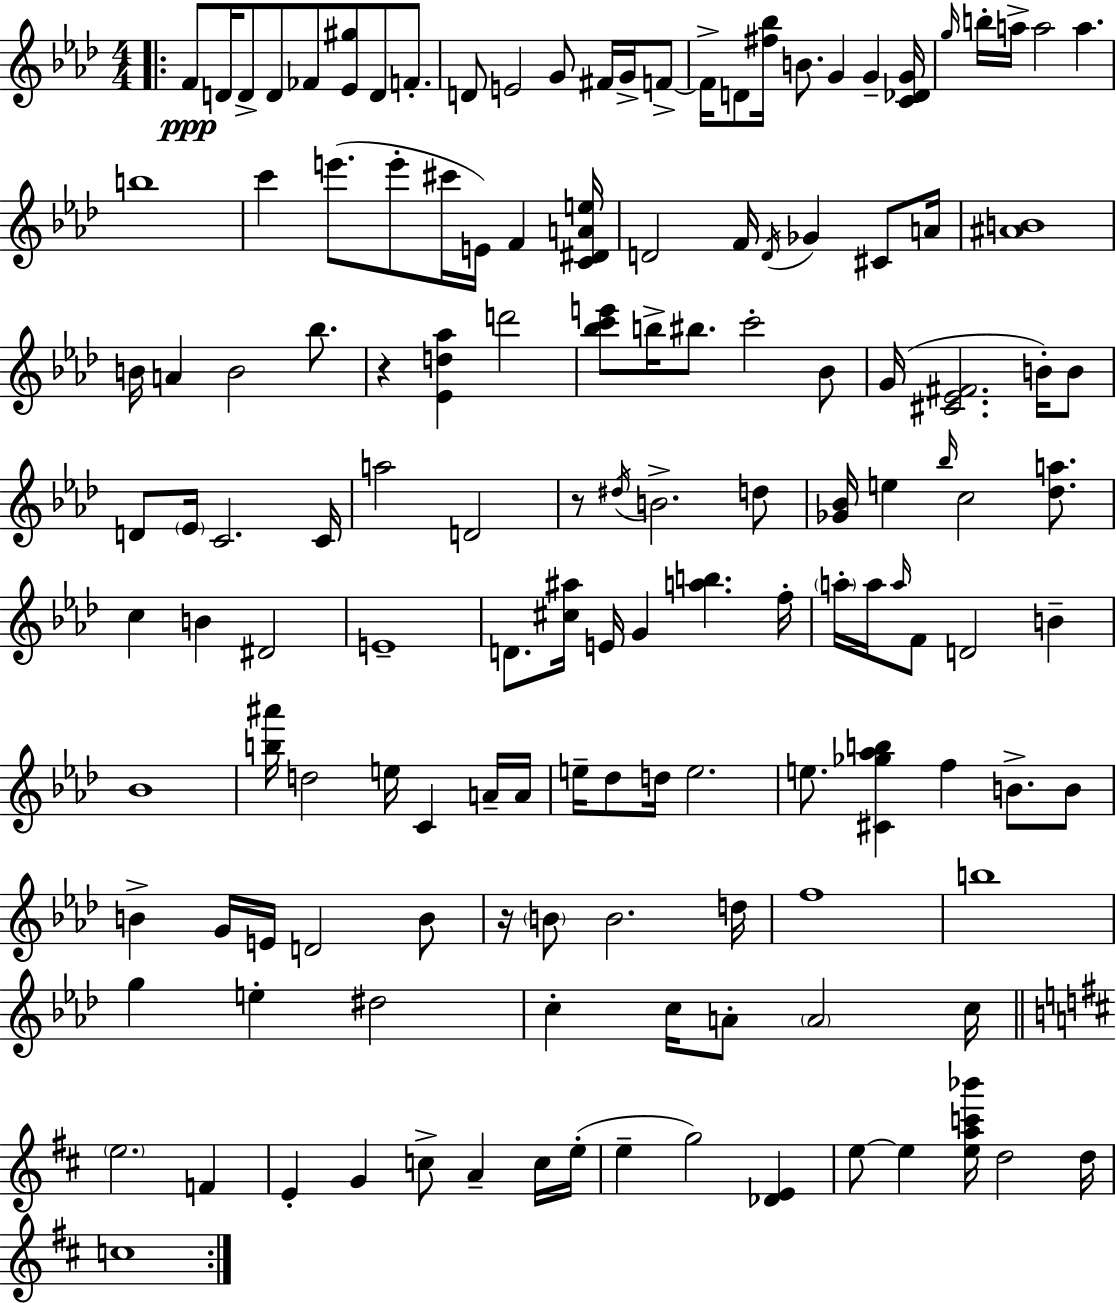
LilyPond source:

{
  \clef treble
  \numericTimeSignature
  \time 4/4
  \key f \minor
  \repeat volta 2 { \bar ".|:" f'8\ppp d'16 d'8-> d'8 fes'8 <ees' gis''>8 d'8 f'8.-. | d'8 e'2 g'8 fis'16 g'16-> f'8->~ | f'16-> d'8 <fis'' bes''>16 b'8. g'4 g'4-- <c' des' g'>16 | \grace { g''16 } b''16-. a''16-> a''2 a''4. | \break b''1 | c'''4 e'''8.( e'''8-. cis'''16 e'16) f'4 <c' dis' a' e''>16 | d'2 f'16 \acciaccatura { d'16 } ges'4 cis'8 a'16 | <ais' b'>1 | \break b'16 a'4 b'2 bes''8. | r4 <ees' d'' aes''>4 d'''2 | <bes'' c''' e'''>8 b''16-> bis''8. c'''2-. bes'8 | g'16( <cis' ees' fis'>2. b'16-.) b'8 | \break d'8 \parenthesize ees'16 c'2. c'16 | a''2 d'2 | r8 \acciaccatura { dis''16 } b'2.-> d''8 | <ges' bes'>16 e''4 \grace { bes''16 } c''2 <des'' a''>8. | \break c''4 b'4 dis'2 | e'1-- | d'8. <cis'' ais''>16 e'16 g'4 <a'' b''>4. f''16-. | \parenthesize a''16-. a''16 \grace { a''16 } f'8 d'2 b'4-- | \break bes'1 | <b'' ais'''>16 d''2 e''16 c'4 a'16-- a'16 | e''16-- des''8 d''16 e''2. | e''8. <cis' ges'' aes'' b''>4 f''4 b'8.-> b'8 | \break b'4-> g'16 e'16 d'2 b'8 | r16 \parenthesize b'8 b'2. d''16 | f''1 | b''1 | \break g''4 e''4-. dis''2 | c''4-. c''16 a'8-. \parenthesize a'2 c''16 | \bar "||" \break \key d \major \parenthesize e''2. f'4 | e'4-. g'4 c''8-> a'4-- c''16 e''16-.( | e''4-- g''2) <des' e'>4 | e''8~ e''4 <e'' a'' c''' bes'''>16 d''2 d''16 | \break c''1 | }
}